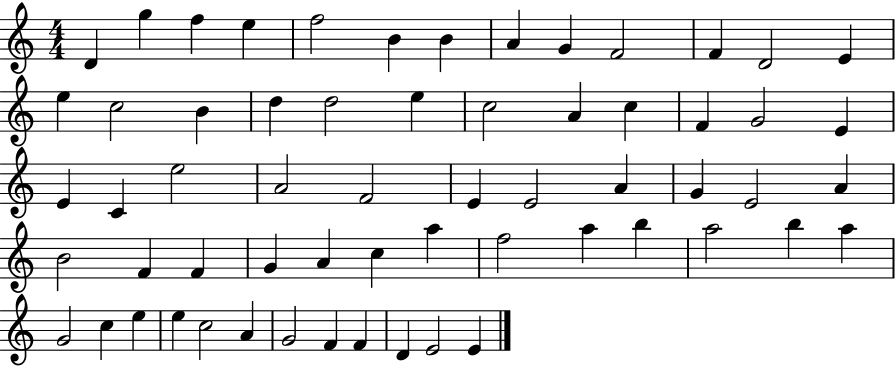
D4/q G5/q F5/q E5/q F5/h B4/q B4/q A4/q G4/q F4/h F4/q D4/h E4/q E5/q C5/h B4/q D5/q D5/h E5/q C5/h A4/q C5/q F4/q G4/h E4/q E4/q C4/q E5/h A4/h F4/h E4/q E4/h A4/q G4/q E4/h A4/q B4/h F4/q F4/q G4/q A4/q C5/q A5/q F5/h A5/q B5/q A5/h B5/q A5/q G4/h C5/q E5/q E5/q C5/h A4/q G4/h F4/q F4/q D4/q E4/h E4/q